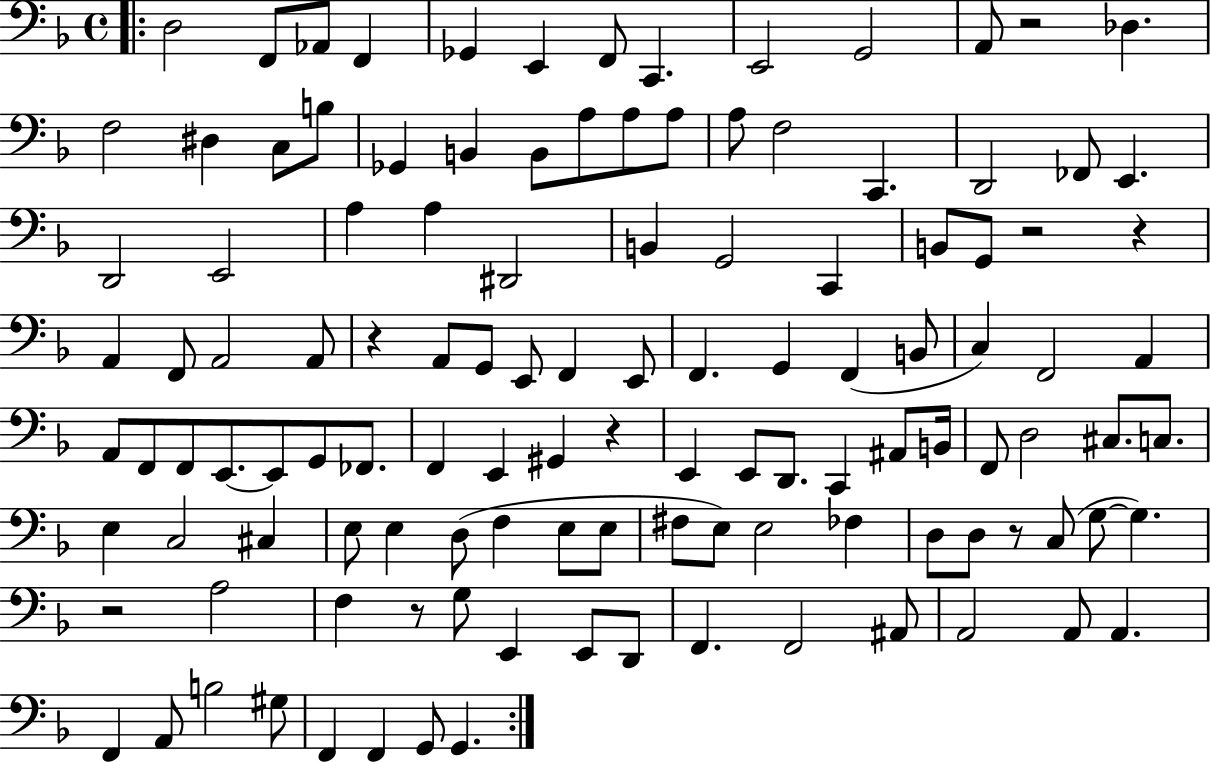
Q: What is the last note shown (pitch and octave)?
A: G2